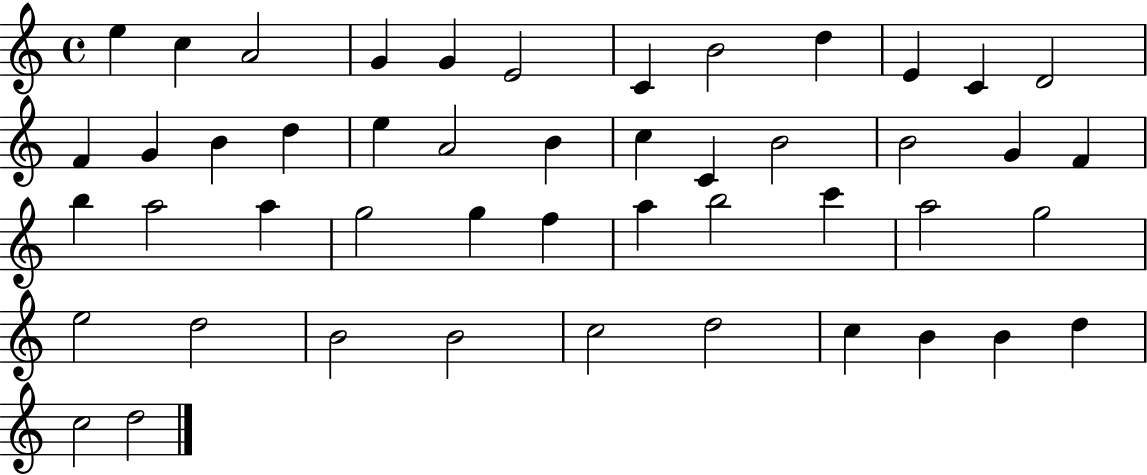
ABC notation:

X:1
T:
M:C
L:1/8
K:C
e2 c2 A4 | G2 G2 E4 | C2 B4 d2 | E2 C2 D4 |
F2 G2 B2 d2 | e2 A4 B2 | c2 C2 B4 | B4 G2 F2 |
b2 a4 a2 | g4 g2 f2 | a2 b4 c'2 | a4 g4 |
e4 d4 | B4 B4 | c4 d4 | c2 B2 B2 d2 |
c4 d4 |]